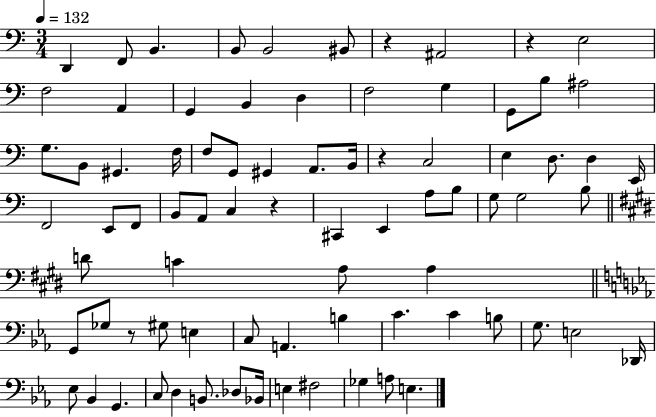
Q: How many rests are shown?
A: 5